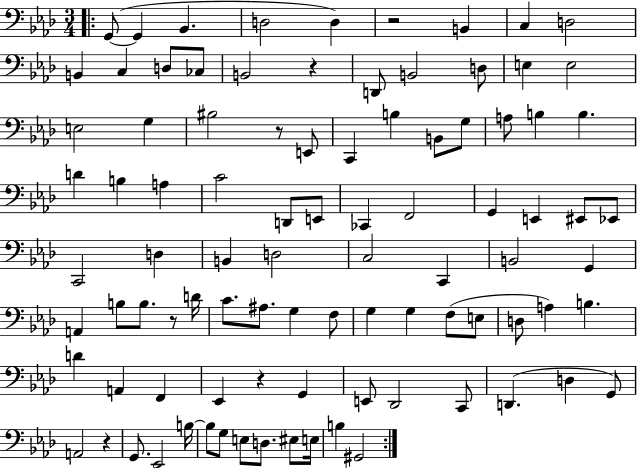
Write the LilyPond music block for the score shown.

{
  \clef bass
  \numericTimeSignature
  \time 3/4
  \key aes \major
  \repeat volta 2 { \bar ".|:" g,8~( g,4 bes,4. | d2 d4) | r2 b,4 | c4 d2 | \break b,4 c4 d8 ces8 | b,2 r4 | d,8 b,2 d8 | e4 e2 | \break e2 g4 | bis2 r8 e,8 | c,4 b4 b,8 g8 | a8 b4 b4. | \break d'4 b4 a4 | c'2 d,8 e,8 | ces,4 f,2 | g,4 e,4 eis,8 ees,8 | \break c,2 d4 | b,4 d2 | c2 c,4 | b,2 g,4 | \break a,4 b8 b8. r8 d'16 | c'8. ais8. g4 f8 | g4 g4 f8( e8 | d8 a4) b4. | \break d'4 a,4 f,4 | ees,4 r4 g,4 | e,8 des,2 c,8 | d,4.( d4 g,8) | \break a,2 r4 | g,8. ees,2 b16~ | b8 g8 e8 d8. eis8 e16 | b4 gis,2 | \break }
}